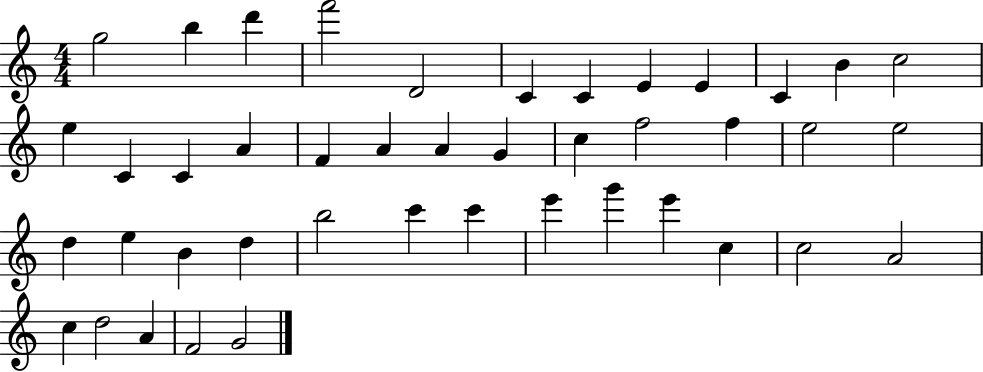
G5/h B5/q D6/q F6/h D4/h C4/q C4/q E4/q E4/q C4/q B4/q C5/h E5/q C4/q C4/q A4/q F4/q A4/q A4/q G4/q C5/q F5/h F5/q E5/h E5/h D5/q E5/q B4/q D5/q B5/h C6/q C6/q E6/q G6/q E6/q C5/q C5/h A4/h C5/q D5/h A4/q F4/h G4/h